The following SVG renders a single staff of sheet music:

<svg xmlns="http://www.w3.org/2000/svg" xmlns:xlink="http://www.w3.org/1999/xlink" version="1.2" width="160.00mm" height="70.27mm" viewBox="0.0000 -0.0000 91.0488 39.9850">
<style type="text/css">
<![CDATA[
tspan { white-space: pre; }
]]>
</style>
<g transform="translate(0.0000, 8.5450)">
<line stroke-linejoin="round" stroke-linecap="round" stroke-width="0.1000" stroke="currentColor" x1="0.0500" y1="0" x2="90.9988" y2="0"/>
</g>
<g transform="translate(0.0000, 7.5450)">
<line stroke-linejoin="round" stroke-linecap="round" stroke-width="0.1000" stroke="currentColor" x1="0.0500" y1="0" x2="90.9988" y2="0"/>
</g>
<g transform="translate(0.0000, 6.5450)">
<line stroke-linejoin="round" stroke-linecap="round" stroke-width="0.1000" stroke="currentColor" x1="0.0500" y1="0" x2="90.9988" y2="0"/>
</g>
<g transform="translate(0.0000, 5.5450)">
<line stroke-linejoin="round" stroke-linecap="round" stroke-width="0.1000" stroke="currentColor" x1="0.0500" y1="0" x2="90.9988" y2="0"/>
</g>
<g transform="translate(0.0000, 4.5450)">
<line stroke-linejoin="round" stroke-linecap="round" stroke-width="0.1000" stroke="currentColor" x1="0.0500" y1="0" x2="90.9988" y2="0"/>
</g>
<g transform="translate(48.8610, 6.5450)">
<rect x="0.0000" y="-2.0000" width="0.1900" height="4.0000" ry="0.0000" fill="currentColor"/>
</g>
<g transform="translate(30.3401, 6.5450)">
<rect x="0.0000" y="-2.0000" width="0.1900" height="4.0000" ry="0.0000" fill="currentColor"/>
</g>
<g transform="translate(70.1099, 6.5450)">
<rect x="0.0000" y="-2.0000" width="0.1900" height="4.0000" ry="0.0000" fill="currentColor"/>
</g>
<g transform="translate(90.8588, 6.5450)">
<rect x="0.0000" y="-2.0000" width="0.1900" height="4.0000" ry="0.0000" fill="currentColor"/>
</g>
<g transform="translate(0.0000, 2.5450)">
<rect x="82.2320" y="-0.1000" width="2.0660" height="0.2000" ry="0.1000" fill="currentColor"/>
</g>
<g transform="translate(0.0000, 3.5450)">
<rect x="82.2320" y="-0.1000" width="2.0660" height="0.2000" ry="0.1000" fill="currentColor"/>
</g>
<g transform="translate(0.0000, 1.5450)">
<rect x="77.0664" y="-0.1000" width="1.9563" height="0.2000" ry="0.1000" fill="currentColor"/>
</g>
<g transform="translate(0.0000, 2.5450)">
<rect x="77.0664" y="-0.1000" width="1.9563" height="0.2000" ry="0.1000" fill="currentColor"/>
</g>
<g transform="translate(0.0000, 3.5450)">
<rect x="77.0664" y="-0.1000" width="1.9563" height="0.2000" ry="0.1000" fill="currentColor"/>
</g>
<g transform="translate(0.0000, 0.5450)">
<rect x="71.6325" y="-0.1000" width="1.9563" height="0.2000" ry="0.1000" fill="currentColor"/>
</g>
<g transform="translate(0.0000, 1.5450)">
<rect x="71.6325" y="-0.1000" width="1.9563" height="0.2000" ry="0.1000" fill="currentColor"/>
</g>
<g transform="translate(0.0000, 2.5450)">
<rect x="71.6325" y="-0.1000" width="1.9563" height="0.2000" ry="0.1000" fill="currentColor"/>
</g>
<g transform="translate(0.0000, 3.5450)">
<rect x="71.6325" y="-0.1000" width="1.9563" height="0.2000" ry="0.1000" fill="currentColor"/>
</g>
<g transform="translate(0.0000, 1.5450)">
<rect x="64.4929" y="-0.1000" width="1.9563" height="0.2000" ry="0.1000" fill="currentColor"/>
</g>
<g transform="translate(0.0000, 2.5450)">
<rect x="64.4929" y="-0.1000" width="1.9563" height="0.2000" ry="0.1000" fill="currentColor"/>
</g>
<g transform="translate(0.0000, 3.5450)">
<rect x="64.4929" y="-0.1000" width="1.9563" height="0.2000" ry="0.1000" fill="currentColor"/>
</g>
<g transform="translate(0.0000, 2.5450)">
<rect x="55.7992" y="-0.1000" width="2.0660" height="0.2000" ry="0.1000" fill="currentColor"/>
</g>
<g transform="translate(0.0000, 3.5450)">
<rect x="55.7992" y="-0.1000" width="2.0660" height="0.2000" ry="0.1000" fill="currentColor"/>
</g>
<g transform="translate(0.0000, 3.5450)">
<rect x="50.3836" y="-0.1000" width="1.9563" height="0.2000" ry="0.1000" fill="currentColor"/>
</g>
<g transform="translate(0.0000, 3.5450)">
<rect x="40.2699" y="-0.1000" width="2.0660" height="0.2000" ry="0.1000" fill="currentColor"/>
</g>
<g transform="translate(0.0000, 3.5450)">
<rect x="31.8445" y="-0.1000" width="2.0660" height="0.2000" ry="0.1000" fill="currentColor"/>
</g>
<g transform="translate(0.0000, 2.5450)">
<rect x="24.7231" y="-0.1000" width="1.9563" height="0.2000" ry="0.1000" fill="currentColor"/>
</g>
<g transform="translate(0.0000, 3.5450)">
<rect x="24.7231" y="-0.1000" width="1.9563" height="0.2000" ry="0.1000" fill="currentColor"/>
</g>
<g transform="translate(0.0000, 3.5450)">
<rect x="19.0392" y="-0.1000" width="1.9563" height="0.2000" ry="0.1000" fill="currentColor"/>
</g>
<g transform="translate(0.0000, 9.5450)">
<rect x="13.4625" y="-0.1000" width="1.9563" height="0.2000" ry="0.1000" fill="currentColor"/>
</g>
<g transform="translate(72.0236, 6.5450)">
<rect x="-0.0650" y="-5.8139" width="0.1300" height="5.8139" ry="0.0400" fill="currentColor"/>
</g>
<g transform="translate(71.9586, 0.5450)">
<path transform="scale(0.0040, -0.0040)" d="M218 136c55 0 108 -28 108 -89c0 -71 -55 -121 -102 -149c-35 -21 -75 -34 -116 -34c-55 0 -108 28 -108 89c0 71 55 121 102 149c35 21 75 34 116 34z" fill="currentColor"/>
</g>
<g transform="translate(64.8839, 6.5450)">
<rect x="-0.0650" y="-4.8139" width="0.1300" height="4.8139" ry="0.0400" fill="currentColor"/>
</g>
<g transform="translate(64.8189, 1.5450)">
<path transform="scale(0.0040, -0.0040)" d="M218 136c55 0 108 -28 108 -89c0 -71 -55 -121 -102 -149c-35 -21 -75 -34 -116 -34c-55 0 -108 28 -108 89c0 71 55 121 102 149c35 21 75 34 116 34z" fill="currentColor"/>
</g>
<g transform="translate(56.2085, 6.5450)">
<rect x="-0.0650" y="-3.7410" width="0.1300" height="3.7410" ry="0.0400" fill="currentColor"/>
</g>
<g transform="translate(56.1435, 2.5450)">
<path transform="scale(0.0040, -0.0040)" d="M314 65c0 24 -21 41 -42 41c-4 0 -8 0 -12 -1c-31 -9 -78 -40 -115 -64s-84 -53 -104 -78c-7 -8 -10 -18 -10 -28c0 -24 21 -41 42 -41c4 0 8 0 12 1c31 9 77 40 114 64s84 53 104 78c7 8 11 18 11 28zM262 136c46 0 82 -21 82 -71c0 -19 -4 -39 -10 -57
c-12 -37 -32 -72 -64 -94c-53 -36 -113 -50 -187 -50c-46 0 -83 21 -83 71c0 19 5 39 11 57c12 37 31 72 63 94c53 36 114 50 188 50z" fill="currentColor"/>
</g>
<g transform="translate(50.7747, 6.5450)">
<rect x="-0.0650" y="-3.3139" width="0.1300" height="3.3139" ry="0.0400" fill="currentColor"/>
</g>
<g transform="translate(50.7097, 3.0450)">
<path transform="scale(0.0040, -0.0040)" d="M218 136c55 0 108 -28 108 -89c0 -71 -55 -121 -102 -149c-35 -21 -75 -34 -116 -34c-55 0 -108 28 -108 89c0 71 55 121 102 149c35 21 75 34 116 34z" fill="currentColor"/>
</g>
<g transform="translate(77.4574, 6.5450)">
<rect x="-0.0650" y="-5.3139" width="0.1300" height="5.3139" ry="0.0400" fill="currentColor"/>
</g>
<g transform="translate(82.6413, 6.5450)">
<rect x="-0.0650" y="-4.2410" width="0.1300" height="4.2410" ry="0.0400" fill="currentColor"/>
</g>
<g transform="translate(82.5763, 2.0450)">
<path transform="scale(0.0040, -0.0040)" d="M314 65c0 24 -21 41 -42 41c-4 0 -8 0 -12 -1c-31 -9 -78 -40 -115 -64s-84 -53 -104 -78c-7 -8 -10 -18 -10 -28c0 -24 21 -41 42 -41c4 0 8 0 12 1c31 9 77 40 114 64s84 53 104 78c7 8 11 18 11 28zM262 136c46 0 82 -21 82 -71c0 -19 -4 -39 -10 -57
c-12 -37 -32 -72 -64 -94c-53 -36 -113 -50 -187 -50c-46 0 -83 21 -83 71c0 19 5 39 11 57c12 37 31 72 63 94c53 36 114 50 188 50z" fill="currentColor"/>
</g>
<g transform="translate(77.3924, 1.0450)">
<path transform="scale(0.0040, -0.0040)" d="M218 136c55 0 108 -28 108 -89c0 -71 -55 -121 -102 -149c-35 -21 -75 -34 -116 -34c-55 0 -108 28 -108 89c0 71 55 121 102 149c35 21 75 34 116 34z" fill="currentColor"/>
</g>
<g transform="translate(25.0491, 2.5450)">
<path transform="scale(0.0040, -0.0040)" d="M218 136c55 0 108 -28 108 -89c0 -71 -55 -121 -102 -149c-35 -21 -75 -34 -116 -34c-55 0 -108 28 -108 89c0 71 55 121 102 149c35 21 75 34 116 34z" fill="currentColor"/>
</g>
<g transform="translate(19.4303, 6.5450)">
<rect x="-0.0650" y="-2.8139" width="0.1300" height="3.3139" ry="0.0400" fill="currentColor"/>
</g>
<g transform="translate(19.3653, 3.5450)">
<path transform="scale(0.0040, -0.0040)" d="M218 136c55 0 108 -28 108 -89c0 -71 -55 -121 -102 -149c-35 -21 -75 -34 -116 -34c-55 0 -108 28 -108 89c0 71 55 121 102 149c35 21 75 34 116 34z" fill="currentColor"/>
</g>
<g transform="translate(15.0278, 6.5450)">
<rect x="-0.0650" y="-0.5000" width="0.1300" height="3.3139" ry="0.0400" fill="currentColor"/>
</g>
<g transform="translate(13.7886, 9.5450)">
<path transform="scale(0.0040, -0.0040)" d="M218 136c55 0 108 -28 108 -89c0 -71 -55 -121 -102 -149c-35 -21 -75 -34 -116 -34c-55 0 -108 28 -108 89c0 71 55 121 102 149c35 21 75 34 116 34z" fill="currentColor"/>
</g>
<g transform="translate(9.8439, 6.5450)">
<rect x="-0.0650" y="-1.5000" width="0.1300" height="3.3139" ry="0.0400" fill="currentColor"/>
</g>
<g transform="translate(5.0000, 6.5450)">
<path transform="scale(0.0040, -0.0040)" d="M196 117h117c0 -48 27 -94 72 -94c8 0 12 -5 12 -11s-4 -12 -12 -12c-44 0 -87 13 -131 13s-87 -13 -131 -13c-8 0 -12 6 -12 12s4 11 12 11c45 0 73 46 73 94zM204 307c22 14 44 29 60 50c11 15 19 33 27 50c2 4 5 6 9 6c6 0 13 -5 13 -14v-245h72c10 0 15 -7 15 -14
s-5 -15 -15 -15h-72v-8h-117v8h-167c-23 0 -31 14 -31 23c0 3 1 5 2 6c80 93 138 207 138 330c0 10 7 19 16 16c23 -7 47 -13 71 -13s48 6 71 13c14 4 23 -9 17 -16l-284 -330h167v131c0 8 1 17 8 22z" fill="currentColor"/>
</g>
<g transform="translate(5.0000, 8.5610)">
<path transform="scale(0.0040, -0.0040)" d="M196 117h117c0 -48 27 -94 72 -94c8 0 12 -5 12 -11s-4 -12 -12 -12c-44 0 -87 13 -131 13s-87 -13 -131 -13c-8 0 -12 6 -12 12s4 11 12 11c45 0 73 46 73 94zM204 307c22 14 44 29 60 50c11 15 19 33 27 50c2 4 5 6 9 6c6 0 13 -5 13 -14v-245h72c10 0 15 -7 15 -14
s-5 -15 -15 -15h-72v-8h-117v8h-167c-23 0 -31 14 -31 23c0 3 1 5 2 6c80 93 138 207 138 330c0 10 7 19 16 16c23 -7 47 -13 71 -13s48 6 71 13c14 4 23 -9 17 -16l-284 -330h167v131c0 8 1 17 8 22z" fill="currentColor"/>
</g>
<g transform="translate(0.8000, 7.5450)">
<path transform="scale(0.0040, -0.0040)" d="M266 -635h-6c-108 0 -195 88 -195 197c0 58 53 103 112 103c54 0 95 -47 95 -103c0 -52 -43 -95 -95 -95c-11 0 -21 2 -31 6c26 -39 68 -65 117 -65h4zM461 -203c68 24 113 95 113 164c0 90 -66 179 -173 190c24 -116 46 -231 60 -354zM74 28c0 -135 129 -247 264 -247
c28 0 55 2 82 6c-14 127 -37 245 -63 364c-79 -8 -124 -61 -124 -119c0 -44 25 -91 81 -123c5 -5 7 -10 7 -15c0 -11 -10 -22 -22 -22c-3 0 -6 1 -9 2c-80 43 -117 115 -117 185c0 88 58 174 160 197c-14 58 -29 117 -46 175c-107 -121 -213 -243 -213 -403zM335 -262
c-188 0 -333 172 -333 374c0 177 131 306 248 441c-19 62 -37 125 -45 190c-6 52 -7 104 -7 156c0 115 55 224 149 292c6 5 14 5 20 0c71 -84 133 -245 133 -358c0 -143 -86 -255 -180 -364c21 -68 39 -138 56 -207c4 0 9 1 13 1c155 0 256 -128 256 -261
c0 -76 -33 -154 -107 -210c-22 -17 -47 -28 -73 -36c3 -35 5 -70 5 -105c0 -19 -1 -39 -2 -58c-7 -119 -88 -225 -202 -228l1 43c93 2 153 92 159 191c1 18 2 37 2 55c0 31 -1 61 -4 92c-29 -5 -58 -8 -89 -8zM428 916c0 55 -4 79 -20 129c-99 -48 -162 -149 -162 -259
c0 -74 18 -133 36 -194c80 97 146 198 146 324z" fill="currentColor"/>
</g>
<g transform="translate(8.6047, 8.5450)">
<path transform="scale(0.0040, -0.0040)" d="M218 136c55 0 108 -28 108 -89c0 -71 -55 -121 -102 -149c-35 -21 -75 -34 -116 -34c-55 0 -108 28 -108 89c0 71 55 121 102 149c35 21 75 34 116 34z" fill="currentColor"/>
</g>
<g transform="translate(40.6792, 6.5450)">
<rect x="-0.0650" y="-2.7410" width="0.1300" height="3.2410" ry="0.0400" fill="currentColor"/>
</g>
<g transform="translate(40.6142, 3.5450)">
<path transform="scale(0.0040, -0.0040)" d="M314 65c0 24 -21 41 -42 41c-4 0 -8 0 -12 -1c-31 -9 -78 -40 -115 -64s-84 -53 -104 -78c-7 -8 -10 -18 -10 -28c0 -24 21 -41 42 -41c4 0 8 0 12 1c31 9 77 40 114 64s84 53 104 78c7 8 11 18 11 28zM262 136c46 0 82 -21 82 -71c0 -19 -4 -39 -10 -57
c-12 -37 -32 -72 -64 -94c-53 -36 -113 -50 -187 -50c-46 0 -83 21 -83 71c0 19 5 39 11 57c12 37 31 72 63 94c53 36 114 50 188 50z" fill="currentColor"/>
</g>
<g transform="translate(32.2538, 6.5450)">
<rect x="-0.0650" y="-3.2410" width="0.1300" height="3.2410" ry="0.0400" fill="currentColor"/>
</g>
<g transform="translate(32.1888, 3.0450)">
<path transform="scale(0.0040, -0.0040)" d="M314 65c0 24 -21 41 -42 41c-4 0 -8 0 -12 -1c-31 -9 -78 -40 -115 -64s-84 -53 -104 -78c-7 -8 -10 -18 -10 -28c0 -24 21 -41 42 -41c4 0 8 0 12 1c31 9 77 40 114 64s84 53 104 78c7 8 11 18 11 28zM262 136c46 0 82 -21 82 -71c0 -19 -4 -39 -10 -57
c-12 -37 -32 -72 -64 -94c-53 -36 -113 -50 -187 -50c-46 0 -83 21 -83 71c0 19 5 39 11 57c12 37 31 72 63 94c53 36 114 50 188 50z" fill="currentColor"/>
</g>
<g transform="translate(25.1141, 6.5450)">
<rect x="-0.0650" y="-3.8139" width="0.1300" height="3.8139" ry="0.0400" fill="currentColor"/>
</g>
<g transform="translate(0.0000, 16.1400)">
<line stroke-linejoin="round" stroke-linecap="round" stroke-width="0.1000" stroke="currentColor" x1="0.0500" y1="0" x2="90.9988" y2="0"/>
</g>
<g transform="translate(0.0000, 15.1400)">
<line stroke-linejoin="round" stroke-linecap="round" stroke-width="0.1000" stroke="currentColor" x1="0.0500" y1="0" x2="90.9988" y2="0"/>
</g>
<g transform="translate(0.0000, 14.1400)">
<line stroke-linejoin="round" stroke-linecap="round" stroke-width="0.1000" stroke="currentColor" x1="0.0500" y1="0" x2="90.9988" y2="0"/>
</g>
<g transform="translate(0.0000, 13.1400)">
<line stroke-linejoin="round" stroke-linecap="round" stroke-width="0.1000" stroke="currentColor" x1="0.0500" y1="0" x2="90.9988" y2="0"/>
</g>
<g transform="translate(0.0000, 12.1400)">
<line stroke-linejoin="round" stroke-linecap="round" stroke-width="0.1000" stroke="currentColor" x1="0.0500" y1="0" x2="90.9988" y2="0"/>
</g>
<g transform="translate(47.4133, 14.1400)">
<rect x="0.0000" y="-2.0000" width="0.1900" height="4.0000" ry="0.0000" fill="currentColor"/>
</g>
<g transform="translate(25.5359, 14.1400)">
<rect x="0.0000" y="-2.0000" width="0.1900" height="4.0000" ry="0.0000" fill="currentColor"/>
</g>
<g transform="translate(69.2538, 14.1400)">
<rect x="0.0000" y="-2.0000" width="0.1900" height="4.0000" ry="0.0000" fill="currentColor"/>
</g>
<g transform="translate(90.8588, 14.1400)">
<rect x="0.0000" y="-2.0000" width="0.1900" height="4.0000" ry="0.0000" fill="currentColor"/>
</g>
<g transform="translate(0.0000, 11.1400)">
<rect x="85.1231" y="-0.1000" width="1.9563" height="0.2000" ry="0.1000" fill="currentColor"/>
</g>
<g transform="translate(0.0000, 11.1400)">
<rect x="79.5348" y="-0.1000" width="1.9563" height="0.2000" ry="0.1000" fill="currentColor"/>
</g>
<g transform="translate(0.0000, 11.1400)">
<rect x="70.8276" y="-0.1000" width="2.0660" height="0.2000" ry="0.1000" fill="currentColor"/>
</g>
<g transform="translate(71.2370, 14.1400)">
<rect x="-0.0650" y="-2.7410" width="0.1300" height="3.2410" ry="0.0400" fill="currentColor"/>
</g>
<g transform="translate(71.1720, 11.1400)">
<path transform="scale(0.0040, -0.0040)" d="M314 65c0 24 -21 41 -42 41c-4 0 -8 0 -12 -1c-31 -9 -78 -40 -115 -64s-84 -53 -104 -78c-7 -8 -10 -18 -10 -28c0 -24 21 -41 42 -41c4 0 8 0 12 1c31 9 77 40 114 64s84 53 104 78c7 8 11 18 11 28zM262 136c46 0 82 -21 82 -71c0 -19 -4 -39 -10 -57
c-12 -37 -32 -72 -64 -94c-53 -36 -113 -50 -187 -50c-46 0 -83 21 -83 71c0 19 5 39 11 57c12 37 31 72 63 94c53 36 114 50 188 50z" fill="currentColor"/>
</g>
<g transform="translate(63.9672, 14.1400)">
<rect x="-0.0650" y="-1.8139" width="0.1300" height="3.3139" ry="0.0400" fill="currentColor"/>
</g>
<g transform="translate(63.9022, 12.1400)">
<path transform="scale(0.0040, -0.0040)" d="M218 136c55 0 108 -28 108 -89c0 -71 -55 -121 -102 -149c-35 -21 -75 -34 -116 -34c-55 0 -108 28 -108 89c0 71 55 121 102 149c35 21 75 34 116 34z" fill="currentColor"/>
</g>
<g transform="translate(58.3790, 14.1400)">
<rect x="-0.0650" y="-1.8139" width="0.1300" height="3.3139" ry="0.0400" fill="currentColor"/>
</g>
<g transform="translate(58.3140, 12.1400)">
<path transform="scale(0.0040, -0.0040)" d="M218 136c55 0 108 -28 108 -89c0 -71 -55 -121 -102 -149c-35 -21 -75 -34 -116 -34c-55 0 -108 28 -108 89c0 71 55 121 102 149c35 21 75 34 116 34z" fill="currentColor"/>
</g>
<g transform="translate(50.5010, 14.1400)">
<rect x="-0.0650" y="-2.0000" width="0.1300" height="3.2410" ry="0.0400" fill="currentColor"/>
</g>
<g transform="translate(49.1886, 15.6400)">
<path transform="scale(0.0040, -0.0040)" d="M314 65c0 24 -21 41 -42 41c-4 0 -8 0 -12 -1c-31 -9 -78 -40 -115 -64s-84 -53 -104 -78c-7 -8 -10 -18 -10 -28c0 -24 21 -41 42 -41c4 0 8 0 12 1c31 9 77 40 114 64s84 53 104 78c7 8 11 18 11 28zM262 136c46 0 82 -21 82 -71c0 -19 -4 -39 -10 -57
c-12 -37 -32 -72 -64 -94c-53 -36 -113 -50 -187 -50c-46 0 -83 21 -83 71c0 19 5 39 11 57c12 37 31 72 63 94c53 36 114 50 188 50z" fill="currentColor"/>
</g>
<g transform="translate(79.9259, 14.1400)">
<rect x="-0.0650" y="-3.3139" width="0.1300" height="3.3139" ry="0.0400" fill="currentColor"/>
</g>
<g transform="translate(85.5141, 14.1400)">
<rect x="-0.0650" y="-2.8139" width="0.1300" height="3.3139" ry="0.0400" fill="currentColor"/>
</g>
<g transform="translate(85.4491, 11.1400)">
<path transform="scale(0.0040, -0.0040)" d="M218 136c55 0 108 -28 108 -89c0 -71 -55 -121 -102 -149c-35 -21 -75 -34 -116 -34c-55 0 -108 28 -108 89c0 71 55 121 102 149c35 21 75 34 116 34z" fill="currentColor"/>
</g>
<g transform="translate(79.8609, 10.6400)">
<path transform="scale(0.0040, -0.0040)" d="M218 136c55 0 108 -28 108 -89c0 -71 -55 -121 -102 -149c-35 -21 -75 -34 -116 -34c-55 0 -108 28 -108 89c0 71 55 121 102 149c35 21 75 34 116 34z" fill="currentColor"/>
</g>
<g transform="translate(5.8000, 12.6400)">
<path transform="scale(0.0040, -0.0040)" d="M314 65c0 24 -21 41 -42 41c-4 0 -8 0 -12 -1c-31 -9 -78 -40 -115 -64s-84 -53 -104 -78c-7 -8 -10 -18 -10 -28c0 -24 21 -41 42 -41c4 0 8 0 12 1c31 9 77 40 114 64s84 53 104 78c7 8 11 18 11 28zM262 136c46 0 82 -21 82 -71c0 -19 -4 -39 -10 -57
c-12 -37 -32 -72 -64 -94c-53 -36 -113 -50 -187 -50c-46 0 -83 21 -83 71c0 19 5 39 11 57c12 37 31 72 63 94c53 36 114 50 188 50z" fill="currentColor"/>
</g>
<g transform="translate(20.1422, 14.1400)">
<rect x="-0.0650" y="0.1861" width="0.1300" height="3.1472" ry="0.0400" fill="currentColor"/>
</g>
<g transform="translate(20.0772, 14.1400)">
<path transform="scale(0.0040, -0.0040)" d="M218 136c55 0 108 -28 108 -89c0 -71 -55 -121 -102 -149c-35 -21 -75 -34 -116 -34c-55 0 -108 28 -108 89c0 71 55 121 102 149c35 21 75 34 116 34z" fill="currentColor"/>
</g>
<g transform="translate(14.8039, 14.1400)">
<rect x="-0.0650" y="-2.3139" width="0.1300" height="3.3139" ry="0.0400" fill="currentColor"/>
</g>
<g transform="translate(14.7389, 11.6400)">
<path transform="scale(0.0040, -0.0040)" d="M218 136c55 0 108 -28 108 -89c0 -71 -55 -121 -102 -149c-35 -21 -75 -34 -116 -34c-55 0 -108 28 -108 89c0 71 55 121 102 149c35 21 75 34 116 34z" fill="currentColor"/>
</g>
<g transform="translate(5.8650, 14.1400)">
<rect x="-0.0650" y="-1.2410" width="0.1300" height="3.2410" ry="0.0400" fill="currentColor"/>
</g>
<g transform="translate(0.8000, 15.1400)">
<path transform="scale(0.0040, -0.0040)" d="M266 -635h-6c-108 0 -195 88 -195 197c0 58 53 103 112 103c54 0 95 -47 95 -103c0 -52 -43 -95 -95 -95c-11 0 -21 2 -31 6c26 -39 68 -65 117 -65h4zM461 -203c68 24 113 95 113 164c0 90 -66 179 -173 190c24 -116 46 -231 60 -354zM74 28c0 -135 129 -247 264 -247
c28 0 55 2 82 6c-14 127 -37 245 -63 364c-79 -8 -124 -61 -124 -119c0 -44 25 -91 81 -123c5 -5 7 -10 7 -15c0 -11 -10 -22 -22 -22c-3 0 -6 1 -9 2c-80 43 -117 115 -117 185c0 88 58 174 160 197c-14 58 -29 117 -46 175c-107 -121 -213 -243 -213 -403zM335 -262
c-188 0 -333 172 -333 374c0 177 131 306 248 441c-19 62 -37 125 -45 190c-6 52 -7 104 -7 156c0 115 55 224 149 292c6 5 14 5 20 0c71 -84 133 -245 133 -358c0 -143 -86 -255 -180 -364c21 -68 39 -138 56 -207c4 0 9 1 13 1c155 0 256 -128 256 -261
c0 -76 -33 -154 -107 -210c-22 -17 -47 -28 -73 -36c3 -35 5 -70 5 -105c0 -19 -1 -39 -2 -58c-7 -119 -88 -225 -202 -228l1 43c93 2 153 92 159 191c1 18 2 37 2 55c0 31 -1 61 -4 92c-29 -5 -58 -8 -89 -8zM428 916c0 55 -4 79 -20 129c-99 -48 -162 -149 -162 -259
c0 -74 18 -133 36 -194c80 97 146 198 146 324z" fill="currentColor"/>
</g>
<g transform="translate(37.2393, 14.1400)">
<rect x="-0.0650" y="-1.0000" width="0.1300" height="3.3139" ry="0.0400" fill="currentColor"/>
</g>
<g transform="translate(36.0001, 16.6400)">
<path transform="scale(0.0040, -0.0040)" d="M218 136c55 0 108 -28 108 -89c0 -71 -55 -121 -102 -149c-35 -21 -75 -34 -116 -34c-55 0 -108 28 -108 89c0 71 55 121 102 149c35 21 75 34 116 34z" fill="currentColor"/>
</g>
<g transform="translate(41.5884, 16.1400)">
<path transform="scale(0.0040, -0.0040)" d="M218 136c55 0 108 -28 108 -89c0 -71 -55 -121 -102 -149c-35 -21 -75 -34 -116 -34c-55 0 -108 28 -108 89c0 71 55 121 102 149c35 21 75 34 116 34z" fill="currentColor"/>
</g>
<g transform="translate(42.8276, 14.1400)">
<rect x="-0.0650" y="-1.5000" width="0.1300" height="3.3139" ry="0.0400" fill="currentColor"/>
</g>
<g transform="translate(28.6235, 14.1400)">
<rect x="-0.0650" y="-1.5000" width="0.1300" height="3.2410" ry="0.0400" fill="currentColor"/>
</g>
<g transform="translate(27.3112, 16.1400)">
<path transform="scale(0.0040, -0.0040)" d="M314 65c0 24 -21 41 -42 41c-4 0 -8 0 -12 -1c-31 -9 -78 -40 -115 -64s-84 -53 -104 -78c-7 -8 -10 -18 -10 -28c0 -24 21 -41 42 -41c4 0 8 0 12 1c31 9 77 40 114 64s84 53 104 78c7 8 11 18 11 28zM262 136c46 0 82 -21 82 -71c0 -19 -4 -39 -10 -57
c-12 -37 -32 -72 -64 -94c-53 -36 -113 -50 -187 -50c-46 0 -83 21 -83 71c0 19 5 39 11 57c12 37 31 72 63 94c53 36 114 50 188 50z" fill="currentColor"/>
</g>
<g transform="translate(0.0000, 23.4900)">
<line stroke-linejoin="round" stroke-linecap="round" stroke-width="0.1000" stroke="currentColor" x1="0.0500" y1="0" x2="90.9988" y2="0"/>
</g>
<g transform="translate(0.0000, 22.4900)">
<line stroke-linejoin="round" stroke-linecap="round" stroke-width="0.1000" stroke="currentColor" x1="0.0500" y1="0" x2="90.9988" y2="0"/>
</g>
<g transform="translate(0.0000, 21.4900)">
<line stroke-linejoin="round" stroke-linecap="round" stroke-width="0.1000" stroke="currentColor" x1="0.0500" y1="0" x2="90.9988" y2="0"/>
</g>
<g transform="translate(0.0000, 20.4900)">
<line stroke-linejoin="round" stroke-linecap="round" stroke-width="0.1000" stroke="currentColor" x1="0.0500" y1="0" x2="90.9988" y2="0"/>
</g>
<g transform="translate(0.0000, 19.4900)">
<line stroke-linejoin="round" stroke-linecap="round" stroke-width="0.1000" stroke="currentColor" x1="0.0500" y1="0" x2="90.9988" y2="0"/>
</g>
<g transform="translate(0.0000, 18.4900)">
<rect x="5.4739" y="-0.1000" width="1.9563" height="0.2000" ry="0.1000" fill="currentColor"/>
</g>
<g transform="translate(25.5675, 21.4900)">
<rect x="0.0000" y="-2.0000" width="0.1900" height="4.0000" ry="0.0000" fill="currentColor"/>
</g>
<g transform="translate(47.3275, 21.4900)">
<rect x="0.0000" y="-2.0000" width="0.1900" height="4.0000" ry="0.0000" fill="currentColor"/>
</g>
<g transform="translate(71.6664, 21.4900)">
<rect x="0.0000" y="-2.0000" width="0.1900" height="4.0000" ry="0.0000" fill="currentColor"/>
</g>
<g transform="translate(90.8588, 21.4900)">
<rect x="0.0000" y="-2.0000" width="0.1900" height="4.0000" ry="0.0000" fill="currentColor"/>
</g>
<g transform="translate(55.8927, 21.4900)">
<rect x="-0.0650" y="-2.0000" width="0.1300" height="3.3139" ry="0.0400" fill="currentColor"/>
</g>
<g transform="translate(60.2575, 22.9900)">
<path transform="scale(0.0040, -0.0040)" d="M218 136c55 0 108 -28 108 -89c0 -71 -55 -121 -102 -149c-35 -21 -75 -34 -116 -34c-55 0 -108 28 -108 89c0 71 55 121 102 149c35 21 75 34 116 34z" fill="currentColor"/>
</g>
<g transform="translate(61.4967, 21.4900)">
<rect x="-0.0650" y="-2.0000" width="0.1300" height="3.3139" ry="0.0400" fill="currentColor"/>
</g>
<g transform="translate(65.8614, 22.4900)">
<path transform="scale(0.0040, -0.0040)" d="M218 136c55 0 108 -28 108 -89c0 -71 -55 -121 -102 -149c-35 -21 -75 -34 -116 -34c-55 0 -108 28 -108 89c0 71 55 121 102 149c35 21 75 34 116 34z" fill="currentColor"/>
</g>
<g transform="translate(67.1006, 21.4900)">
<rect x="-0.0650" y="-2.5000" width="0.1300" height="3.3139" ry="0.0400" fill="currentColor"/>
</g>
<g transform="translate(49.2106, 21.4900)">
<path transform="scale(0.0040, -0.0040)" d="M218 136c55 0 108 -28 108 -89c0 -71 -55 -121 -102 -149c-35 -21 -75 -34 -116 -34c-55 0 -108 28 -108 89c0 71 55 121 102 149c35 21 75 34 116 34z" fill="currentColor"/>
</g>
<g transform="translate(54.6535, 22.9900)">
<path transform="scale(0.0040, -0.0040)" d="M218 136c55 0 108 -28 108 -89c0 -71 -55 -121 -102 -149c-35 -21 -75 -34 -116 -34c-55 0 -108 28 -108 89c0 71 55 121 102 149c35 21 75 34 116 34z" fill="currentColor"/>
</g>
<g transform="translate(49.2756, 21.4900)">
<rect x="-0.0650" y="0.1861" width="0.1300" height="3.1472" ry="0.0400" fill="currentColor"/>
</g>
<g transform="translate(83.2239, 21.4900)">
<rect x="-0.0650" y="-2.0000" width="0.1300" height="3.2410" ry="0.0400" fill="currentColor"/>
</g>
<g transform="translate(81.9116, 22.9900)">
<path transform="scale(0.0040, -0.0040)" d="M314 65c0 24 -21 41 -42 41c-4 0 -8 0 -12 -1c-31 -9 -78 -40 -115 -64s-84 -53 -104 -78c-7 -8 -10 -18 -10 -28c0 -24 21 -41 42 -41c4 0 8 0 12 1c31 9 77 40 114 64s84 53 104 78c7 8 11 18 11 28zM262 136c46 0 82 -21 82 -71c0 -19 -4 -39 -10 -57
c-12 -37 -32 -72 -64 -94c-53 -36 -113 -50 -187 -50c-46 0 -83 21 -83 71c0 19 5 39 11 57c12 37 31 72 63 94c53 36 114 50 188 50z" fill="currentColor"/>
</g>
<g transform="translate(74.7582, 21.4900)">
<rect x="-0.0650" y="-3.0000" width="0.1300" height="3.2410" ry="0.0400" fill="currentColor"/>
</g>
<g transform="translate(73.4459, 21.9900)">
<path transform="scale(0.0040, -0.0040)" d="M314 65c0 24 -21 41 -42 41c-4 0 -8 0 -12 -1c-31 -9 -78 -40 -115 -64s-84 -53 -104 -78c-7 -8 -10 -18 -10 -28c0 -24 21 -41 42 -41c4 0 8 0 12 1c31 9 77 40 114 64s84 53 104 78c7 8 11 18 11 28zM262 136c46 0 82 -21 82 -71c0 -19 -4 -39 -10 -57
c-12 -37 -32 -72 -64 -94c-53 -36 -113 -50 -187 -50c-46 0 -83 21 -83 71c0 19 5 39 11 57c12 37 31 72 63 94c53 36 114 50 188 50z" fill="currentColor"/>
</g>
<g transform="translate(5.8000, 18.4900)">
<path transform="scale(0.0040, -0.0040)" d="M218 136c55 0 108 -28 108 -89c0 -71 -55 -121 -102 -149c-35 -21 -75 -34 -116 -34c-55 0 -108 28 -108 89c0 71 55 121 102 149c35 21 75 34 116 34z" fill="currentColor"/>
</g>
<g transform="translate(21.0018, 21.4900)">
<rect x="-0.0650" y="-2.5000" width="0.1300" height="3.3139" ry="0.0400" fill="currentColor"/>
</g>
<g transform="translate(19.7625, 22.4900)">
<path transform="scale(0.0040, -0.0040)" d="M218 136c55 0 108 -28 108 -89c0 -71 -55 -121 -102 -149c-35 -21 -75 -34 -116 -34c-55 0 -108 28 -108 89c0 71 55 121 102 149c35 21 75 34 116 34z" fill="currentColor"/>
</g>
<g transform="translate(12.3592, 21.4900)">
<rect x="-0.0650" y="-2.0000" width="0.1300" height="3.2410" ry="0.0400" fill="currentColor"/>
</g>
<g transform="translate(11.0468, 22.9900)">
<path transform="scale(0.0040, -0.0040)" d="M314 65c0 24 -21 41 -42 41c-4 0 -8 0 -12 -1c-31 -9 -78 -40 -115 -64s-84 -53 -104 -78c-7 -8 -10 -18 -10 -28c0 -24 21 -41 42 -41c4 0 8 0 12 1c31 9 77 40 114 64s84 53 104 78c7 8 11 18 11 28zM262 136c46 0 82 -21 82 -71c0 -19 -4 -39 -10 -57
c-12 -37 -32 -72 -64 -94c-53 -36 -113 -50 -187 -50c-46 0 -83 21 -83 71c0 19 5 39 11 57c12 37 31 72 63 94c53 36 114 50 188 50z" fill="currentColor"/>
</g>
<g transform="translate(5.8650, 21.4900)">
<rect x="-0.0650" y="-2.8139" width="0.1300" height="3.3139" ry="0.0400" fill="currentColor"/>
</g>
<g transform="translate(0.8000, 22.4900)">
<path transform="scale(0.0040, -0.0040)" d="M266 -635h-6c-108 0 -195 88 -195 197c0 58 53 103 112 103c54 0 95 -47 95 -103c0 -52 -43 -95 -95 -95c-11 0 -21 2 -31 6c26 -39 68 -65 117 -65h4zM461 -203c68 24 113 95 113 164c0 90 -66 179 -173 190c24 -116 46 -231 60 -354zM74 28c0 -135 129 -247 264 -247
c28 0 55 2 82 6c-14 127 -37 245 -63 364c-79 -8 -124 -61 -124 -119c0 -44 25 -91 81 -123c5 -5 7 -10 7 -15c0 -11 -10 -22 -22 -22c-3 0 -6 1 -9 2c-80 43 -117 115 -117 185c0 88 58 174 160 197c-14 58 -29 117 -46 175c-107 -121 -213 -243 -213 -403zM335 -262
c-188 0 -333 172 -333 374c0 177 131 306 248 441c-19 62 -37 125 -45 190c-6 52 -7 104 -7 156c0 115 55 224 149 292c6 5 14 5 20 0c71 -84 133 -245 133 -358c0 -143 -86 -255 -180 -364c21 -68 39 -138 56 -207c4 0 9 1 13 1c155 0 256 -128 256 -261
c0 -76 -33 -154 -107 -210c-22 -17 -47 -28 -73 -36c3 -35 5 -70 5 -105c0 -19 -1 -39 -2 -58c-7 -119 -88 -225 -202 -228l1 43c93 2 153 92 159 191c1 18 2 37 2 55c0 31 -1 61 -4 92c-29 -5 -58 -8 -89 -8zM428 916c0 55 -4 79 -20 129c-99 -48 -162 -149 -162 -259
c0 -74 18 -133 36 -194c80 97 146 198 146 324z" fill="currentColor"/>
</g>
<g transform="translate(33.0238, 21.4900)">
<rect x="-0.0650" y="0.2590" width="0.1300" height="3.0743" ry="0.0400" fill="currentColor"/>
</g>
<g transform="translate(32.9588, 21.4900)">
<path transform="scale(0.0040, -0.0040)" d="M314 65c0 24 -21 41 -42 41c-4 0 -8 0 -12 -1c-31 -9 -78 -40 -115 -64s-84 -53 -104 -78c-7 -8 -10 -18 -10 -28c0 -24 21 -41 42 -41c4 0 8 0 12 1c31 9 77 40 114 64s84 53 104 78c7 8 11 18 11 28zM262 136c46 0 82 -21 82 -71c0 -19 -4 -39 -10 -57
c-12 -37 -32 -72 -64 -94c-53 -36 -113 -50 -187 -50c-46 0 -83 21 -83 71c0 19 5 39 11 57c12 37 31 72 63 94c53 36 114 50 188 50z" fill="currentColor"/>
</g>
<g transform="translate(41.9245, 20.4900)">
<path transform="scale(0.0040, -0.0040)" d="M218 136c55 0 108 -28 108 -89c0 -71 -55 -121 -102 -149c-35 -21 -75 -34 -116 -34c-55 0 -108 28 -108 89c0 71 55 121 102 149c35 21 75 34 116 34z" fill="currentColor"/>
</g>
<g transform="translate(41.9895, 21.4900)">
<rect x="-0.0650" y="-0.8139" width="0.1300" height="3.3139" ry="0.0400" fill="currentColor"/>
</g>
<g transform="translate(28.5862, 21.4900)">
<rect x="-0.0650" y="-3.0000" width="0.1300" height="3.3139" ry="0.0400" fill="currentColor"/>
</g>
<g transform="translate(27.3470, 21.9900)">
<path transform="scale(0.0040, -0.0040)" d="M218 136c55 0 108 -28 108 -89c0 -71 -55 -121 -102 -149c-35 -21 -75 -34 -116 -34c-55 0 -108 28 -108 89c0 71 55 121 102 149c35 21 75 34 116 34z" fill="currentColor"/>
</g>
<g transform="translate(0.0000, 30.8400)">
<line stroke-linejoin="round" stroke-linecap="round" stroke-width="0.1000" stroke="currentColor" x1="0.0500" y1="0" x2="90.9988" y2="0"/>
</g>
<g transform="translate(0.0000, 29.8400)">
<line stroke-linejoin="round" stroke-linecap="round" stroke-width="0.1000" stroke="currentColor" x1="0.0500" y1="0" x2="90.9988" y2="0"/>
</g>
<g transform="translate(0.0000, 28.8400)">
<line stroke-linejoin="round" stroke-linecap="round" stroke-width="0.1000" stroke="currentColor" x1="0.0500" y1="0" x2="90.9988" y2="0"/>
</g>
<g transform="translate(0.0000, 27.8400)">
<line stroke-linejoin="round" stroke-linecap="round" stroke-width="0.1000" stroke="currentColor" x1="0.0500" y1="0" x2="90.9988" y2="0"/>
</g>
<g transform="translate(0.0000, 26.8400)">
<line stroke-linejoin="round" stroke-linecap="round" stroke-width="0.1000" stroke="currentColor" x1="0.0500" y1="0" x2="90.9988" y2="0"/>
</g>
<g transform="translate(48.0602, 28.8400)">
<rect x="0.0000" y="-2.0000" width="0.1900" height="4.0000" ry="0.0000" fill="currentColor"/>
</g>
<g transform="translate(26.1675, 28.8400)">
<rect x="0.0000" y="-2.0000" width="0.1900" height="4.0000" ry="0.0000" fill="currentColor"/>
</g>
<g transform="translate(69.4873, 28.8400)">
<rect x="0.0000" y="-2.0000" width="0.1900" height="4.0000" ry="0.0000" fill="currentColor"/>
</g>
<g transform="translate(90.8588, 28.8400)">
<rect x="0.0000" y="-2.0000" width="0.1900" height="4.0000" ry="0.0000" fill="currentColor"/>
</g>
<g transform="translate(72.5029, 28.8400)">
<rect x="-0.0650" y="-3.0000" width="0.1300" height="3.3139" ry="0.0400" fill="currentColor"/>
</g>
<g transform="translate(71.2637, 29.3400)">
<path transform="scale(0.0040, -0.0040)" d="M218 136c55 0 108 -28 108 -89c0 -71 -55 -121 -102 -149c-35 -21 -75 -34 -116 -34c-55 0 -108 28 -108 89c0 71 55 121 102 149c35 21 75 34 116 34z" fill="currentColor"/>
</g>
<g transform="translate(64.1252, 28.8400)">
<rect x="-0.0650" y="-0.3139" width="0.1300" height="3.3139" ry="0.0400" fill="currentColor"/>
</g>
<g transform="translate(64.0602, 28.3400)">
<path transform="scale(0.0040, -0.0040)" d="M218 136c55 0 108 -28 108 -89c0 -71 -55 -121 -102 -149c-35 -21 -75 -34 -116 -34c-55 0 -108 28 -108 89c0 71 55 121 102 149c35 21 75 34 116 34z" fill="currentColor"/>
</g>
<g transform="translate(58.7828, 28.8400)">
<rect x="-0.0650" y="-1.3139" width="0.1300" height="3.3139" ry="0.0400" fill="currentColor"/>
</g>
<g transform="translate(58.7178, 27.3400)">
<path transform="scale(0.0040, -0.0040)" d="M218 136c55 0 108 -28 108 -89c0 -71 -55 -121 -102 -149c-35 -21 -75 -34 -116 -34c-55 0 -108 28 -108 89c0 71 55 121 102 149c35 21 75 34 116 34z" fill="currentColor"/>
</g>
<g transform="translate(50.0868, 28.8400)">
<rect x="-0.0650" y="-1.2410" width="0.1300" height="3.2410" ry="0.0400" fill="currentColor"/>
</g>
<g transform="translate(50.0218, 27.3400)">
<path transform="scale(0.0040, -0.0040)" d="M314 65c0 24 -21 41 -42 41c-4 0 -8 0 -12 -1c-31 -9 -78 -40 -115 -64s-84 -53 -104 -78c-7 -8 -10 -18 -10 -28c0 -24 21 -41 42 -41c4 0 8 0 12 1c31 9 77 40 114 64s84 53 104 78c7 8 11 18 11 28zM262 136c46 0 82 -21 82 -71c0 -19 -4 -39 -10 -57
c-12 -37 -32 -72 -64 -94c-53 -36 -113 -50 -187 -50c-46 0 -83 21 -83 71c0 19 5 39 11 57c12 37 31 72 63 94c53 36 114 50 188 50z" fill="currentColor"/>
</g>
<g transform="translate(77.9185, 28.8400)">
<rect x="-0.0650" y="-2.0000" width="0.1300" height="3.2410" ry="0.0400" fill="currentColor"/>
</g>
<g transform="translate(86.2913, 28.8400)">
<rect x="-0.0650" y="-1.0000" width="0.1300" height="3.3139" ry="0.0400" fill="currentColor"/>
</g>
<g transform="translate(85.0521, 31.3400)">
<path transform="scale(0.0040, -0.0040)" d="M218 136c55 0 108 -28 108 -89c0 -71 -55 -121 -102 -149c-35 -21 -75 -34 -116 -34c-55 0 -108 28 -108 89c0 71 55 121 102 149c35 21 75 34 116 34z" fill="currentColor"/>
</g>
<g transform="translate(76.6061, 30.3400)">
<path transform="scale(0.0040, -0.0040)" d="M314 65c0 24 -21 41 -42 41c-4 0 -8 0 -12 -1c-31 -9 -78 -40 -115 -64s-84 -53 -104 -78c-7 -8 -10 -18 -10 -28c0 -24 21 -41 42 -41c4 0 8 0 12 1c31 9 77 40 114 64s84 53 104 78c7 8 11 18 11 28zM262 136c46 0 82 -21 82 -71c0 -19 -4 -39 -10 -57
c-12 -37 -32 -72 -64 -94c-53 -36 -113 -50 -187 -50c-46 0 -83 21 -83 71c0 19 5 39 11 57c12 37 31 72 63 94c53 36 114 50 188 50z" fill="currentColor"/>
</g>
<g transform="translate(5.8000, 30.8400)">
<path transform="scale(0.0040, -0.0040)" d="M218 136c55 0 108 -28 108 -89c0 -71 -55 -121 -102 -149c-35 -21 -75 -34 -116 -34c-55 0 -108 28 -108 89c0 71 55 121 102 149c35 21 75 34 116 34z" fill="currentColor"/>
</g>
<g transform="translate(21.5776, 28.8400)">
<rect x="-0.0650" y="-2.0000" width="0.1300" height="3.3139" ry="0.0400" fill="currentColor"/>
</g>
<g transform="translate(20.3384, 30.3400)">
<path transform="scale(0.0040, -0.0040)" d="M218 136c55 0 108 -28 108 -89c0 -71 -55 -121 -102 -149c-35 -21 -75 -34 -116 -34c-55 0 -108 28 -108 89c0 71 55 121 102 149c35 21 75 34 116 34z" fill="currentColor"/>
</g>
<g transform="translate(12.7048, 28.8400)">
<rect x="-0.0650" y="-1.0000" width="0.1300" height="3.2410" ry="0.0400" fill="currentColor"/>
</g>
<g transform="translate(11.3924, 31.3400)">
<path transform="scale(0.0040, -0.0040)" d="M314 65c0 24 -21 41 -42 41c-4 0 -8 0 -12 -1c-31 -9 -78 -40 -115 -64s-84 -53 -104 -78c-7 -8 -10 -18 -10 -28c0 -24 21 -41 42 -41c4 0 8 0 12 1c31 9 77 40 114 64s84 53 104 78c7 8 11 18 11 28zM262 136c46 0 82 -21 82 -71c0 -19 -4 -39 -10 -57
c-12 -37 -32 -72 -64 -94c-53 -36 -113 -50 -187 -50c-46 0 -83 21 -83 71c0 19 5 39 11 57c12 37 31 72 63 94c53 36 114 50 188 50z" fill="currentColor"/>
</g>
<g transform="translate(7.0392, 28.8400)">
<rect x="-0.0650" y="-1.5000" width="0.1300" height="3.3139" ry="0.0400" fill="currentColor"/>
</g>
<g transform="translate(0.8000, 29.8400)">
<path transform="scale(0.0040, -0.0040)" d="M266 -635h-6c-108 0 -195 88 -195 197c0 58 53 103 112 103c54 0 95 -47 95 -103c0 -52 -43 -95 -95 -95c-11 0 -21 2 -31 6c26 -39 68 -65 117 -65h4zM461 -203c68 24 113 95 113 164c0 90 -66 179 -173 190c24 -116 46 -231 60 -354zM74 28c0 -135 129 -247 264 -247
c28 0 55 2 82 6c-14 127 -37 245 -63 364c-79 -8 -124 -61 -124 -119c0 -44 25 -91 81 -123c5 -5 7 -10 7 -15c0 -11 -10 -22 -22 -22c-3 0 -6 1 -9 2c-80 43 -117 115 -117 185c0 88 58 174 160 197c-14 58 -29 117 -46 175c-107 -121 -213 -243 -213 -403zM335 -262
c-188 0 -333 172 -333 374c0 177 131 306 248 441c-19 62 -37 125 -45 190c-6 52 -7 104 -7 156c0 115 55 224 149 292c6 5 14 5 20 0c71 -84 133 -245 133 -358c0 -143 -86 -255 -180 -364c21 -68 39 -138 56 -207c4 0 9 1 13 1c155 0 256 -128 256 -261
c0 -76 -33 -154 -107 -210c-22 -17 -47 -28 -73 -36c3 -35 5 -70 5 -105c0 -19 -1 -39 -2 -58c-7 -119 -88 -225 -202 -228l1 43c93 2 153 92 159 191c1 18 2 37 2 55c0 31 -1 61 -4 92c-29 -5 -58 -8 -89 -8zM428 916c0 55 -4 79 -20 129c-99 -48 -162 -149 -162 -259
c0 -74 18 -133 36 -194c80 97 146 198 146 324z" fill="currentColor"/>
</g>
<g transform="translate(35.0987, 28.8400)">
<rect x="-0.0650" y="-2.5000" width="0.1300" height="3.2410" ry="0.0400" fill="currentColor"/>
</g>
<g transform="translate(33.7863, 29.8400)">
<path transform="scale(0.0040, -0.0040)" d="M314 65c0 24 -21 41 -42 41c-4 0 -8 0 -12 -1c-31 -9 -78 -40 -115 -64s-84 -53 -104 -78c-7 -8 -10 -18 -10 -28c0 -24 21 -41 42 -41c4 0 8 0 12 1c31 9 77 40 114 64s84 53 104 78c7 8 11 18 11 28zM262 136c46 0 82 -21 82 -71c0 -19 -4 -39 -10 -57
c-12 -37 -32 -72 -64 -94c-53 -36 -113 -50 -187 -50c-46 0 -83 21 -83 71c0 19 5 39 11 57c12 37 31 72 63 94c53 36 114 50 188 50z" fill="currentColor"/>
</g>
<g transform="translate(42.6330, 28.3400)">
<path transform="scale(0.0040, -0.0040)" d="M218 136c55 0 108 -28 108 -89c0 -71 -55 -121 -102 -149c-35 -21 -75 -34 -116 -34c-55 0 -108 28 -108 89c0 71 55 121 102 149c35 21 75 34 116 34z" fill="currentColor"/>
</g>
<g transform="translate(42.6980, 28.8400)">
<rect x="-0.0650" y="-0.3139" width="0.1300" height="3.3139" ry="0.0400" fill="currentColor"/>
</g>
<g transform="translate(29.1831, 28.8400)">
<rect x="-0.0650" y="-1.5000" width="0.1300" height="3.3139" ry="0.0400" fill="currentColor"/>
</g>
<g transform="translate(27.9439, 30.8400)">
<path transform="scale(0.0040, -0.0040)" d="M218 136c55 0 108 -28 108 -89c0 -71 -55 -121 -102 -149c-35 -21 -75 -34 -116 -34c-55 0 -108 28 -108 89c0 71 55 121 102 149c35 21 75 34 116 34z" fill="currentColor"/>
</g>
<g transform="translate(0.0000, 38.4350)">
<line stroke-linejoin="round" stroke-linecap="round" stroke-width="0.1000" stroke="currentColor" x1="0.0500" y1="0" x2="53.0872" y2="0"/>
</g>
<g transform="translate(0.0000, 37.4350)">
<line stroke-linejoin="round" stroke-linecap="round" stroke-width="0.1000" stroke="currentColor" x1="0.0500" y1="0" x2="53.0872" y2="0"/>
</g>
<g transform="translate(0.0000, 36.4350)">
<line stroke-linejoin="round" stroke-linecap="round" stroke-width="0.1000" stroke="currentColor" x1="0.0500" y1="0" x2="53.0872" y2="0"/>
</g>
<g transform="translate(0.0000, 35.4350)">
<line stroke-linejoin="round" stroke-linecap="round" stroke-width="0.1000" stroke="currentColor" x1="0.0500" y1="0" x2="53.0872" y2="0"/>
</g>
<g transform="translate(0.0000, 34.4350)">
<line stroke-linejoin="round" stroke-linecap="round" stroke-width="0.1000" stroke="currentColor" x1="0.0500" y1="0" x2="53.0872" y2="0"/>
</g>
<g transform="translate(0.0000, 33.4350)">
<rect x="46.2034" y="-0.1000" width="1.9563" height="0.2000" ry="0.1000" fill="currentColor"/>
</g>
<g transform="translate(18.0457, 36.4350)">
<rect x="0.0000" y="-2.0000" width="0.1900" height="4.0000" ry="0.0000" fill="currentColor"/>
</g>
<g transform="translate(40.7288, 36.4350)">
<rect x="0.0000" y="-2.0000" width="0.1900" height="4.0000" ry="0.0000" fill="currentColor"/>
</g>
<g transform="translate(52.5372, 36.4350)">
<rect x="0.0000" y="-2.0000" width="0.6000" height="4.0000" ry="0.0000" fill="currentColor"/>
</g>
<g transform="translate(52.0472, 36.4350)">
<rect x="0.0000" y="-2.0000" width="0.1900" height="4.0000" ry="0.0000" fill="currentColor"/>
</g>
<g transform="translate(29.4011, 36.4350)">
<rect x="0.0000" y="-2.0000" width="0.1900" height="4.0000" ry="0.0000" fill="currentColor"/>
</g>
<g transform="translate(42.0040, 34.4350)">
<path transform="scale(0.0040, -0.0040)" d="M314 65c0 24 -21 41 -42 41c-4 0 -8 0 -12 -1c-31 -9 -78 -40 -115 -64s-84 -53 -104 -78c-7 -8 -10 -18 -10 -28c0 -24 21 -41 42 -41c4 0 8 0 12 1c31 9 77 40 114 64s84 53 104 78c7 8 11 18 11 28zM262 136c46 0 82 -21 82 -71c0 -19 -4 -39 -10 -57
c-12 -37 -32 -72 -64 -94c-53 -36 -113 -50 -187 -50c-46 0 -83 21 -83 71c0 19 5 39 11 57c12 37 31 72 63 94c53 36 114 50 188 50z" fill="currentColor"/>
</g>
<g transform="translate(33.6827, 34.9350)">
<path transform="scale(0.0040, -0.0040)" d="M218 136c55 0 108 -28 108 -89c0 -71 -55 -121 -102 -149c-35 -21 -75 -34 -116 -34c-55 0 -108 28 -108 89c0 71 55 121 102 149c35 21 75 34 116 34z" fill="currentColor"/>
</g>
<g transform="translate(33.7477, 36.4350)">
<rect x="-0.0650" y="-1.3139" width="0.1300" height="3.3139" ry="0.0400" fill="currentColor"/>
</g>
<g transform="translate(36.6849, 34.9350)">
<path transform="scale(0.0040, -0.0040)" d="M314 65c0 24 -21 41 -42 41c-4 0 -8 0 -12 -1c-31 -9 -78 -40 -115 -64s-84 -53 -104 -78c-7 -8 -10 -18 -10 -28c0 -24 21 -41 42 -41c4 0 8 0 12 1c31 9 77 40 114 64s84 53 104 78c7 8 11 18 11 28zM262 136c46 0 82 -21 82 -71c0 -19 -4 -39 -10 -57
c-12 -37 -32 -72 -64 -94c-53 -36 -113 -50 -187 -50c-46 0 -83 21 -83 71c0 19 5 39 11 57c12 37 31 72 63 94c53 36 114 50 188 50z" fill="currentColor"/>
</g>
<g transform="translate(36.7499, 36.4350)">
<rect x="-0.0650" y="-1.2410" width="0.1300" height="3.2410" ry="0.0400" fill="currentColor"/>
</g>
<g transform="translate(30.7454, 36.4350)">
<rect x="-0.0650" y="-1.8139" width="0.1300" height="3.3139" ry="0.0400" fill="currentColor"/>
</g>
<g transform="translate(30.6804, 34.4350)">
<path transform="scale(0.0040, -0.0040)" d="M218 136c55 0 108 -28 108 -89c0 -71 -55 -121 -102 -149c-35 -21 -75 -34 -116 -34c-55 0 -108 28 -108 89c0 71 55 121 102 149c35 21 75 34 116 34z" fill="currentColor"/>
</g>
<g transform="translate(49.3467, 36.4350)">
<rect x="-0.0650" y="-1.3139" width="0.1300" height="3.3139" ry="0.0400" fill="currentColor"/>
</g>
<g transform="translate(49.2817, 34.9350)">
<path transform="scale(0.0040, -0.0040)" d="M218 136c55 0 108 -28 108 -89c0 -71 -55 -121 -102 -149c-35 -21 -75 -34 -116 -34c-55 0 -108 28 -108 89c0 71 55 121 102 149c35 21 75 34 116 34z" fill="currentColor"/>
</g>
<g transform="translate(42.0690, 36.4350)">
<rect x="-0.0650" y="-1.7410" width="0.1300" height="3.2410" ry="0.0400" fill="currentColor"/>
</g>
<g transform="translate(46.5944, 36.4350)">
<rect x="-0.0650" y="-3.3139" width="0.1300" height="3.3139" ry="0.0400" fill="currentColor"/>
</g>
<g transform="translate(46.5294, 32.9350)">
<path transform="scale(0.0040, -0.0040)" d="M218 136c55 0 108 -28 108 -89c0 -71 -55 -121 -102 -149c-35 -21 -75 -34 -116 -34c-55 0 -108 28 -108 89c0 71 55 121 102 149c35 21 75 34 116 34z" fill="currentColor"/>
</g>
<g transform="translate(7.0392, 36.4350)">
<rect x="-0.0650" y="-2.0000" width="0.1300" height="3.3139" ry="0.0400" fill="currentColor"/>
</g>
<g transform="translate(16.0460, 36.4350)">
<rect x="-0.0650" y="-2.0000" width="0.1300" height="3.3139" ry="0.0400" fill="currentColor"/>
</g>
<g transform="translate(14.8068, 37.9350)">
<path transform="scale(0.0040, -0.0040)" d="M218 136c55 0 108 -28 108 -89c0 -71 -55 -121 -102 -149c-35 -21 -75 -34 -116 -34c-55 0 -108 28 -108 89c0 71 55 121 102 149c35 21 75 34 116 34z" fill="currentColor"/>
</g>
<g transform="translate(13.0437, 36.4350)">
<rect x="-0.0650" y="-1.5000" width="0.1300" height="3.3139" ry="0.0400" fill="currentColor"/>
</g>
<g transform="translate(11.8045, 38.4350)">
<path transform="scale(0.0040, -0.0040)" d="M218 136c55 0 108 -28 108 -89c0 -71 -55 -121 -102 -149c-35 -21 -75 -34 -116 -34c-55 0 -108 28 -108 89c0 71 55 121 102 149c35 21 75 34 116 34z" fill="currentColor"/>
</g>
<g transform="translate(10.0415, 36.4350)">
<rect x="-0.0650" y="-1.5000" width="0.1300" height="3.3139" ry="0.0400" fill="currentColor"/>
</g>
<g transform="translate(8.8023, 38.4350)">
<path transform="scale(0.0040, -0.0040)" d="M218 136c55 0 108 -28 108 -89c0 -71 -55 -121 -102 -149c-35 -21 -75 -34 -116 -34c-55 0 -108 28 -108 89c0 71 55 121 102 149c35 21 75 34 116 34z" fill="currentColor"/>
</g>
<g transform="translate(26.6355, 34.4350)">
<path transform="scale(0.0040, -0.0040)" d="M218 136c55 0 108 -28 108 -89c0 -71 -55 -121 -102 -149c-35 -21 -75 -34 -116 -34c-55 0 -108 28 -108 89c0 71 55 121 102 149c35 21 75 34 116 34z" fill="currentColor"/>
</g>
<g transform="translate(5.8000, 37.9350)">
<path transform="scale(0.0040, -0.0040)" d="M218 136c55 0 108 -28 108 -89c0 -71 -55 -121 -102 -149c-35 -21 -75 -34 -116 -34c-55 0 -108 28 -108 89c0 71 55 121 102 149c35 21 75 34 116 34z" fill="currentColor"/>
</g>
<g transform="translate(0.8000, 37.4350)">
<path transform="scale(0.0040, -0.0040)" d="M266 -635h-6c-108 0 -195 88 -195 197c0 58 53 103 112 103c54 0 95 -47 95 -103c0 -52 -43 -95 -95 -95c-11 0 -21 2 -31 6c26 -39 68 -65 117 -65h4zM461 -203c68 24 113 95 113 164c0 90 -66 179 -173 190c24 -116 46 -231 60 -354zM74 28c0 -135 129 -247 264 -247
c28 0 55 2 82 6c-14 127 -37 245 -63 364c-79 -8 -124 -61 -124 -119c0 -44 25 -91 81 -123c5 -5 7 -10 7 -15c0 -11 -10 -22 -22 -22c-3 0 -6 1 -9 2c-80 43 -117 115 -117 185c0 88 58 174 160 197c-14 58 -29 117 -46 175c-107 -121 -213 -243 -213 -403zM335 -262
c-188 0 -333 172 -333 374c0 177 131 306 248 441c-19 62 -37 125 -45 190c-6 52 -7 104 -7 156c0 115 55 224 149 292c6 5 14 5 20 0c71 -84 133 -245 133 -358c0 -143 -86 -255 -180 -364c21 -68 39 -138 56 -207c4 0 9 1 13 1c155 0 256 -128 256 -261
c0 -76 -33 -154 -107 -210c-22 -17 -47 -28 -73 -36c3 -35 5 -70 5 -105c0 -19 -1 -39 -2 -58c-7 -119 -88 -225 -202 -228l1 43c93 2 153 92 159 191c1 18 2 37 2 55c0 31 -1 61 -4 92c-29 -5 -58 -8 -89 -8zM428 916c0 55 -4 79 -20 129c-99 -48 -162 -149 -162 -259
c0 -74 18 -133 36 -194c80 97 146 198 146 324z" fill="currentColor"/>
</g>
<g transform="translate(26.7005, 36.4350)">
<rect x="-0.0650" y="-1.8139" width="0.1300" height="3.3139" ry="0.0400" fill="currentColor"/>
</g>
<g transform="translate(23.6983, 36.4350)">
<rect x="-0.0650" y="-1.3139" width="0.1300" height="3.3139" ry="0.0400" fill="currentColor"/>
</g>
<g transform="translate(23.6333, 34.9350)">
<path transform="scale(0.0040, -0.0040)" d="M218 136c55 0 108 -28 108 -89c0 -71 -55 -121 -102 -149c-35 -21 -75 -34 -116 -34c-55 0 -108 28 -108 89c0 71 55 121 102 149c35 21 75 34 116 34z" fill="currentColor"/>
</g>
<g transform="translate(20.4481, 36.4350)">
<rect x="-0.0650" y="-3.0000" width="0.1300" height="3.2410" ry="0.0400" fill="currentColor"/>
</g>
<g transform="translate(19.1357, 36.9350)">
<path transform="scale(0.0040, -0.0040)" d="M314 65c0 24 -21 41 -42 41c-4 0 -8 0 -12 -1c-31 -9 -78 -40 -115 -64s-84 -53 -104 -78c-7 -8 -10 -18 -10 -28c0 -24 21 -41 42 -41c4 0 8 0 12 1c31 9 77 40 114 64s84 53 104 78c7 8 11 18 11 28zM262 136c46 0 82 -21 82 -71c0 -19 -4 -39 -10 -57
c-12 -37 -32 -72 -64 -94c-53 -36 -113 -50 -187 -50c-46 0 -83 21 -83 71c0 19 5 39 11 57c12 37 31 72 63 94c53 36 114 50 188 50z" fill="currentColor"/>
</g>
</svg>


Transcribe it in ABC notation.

X:1
T:
M:4/4
L:1/8
K:C
E2 C2 a2 c'2 | b4 a4 | b2 c'4 e'2 | g'2 f'2 d'4 |
e4 g2 B2 | E4 D2 E2 | F4 f2 f2 | a4 b2 a2 |
a2 F4 G2 | A2 B4 d2 | B2 F2 F2 G2 | A4 F4 |
E2 D4 F2 | E2 G4 c2 | e4 e2 c2 | A2 F4 D2 |
F2 E2 E2 F2 | A4 e2 f2 | f2 e2 e4 | f4 b2 e2 |]